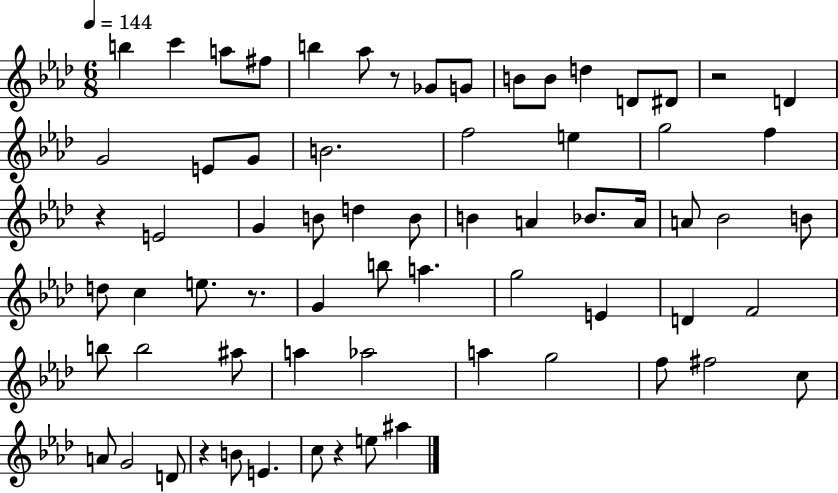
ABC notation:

X:1
T:
M:6/8
L:1/8
Q:1/4=144
K:Ab
=b2 c'2 =a ^f | =b2 a z _G =G | =B =B =d2 =D ^D | z4 =D2 |
G4 =E G | =B6 | f4 =e2 | g4 f2 |
z2 =E4 | G2 =B =d2 =B | =B2 =A2 _B3/2 =A/2 | =A B4 =B |
=d c2 =e3/2 z3/2 | G2 =b =a3 | g4 =E2 | =D2 F4 |
=b =b4 ^a | =a2 _a4 | =a2 g4 | f ^f4 c |
=A G4 =D | z2 =B =E3 | c z2 =e ^a2 |]